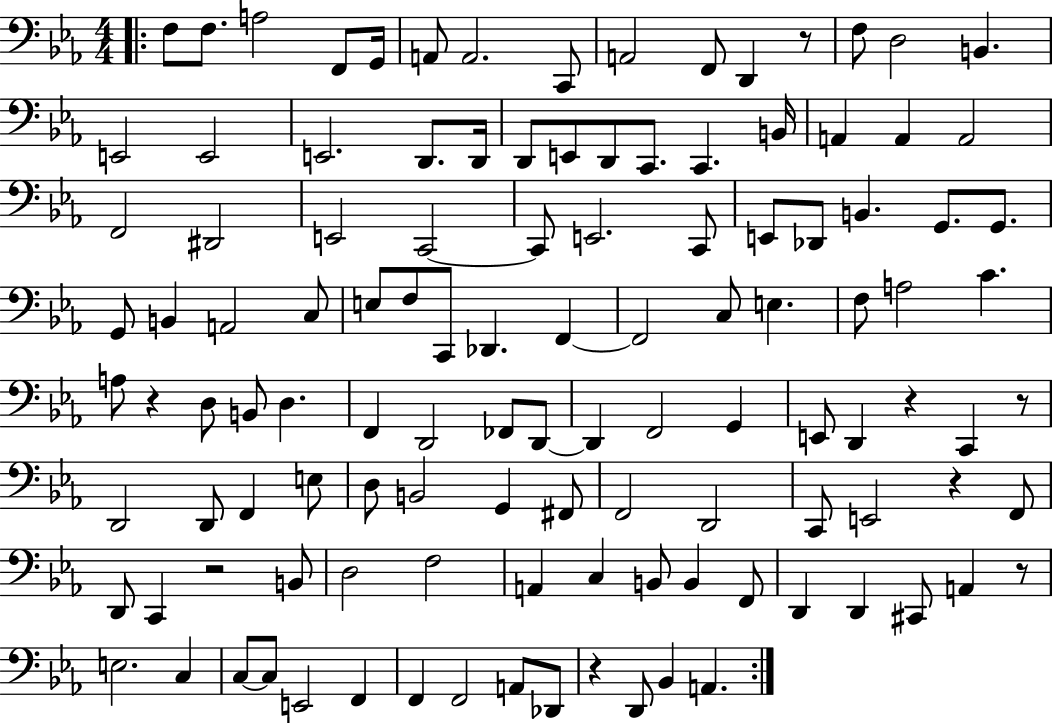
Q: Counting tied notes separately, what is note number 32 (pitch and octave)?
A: C2